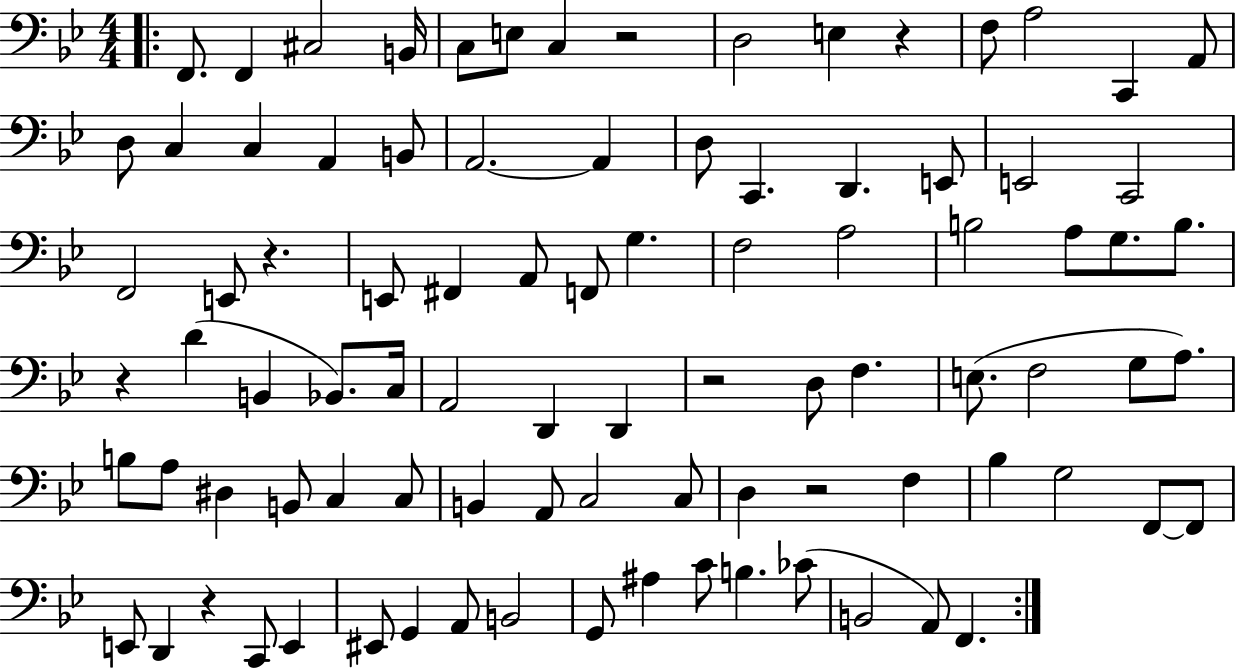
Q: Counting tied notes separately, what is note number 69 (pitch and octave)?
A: E2